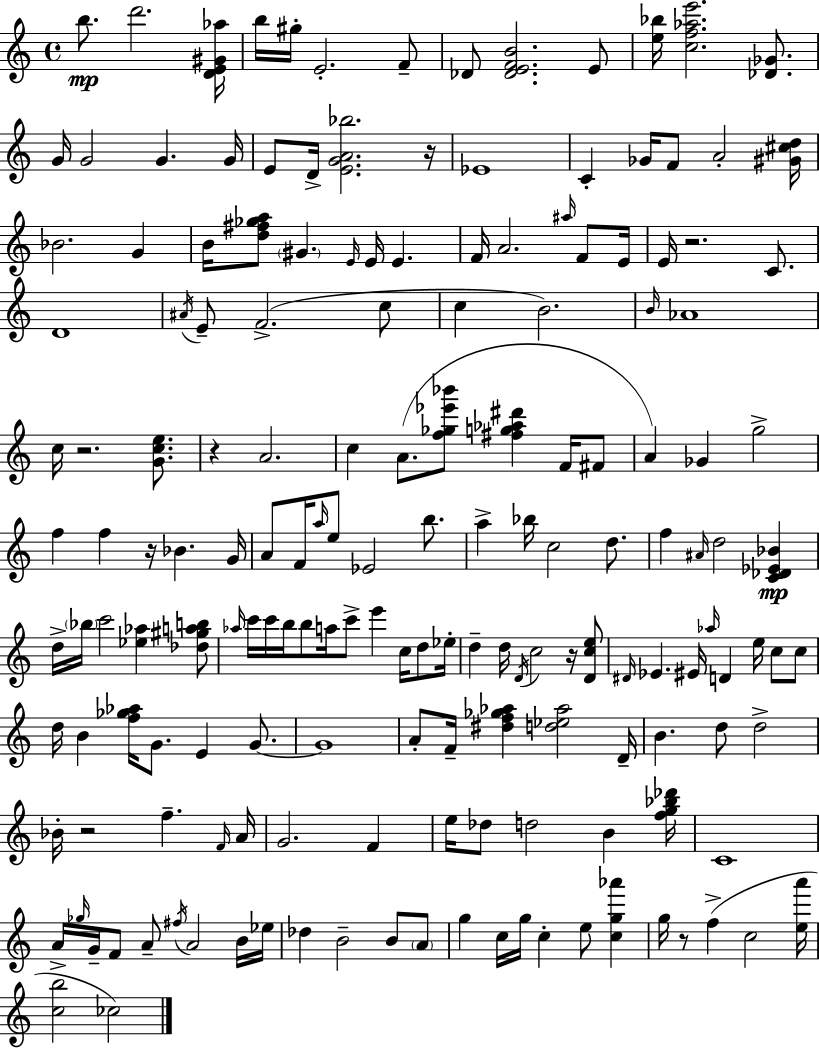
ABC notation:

X:1
T:
M:C
L:1/8
K:Am
!mp!b3/2 d'6 [DE^G_a]/2 | b/2 .^g/2 .E6 !tenuto!F | _D [_DEFB]6 E | [e_b]/2 [cf_ae']6 [_D_G]3/2 |
G/2 G4 G3 G/2 | E !accent!D/2 [EGA_b]6 z/2 | _E8 | .C2 _G/2 F .A4 [^G^cd]/2 |
_B6 G2 | B/2 [d^f_ga] ^G3 {E/2} E/2 E3 | F/2 A6 {^a/2} F E/2 | E/2 z6 C3/2 |
D8 | {/^A/2} !tenuto!E (!accent!F6 c | c2 B6) | {B/2} _A8 |
c/2 z6 [Gce]3/2 | z2 A6 | c2 (A3/2 [f_g_e'_b'] [^f=g_a^d']2 =F/2 ^F | A2) _G2 !accent!=g4 |
f2 f2 z/2 _B3 G/2 | A F/2 {a/2} e _E4 b3/2 | !accent!a2 _b/2 c4 d3/2 | f2 {^A/2} d4 !mp![C_D_E_B]2 |
!accent!d/2 _b/2 c'4 [_e_a]2 [_d^g=a=b] | {_a/2} c'/2 c'/2 b/2 b =a/2 !accent!c' e'2 c/2 d ._e/2 | !tenuto!d2 d/2 {/D/2} c4 z/2 [Dce] | {^D/2} _E3 ^E/2 {_a/2} =D2 =e/2 c c |
d/2 B2 [f_g_a]/2 =G3/2 E2 =G3/2- | G8 | .A !tenuto!F/2 [^df_g_a]2 [=d_e_a]4 !tenuto!=D/2 | B3 d !accent!d4 |
._B/2 z4 !tenuto!f3 {F/2} A/2 | G6 F2 | e/2 _d =d4 B2 [fg_b_d']/2 | C8 |
!accent!A/2 {_g/2} !tenuto!=G/2 F !tenuto!A {/^f/2} A4 B/2 _e/2 | _d2 !tenuto!B4 B A | g2 c/2 g/2 .c2 e [cg_a']2 | g/2 z (!accent!f2 c4 [ea']/2 |
[cb]4 _c4) |]